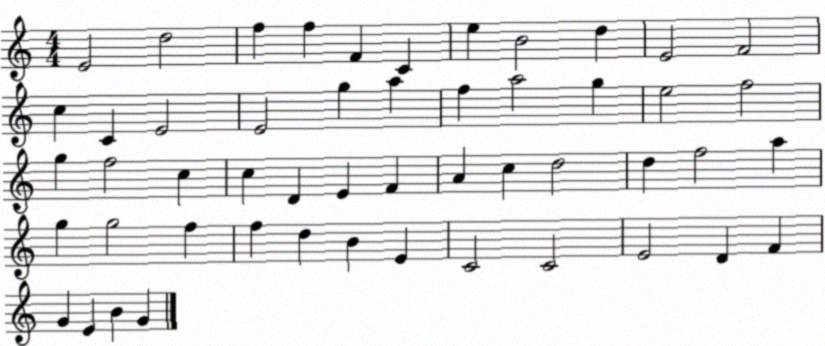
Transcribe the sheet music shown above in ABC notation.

X:1
T:
M:4/4
L:1/8
K:C
E4 d4 | f2 f2 F2 C2 | e2 B4 d2 | E4 F4 |
c2 C2 E4 | E4 g2 a2 | f2 a4 g2 | e4 f4 |
g2 f4 c2 | c2 D2 E2 F2 | A2 c2 d4 | d2 f4 a2 |
g2 g4 f2 | f2 d2 B2 E2 | C4 C4 | E4 D2 F2 |
G2 E2 B2 G2 |]